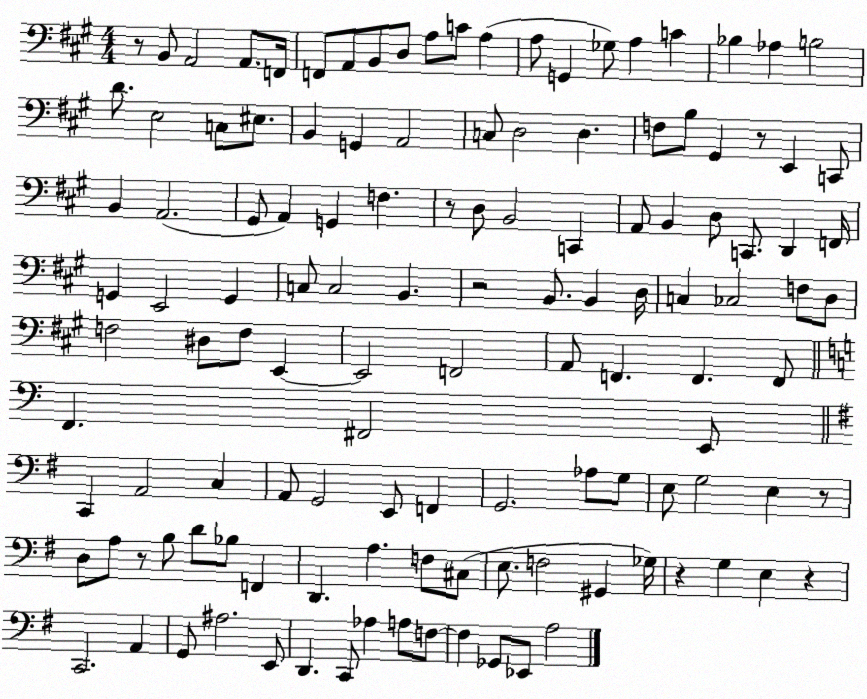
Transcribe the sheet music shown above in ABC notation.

X:1
T:
M:4/4
L:1/8
K:A clef=bass
z B,, A,,4 A,,3/2 =F,,/2 | =F,, A,, B,, D, A, =C (A,2 | A, =G,,2 _G,) A,2 =C2 | _B,2 _A,2 =B,4 |
D3/2 E,4 =C, ^E,3/2 | B,,2 =G,,2 A,,4 | =C, D,4 D,3 | =F, B, G,,2 z E,,2 =C,, |
B,,2 (A,,6 | G,, A,,2) =G,,2 =F,3 | z D, B,,4 =C,,2 | A,, B,,2 D, =C,,3/2 D,,2 =F,,/2 |
=G,,2 E,,4 =G,,2 | =C, =C,4 B,,3 | z4 B,,3/2 B,,2 D,/2 | =C,2 _C,4 =F, D, |
=F,4 ^D, =F, E,,2- | E,,4 =F,,4 | A,, =F,,3 =F,,3 =F,, ||
K:C clef=bass
F,,3 ^F,,4 E,, ||
K:Em clef=bass
C,,2 A,,4 C,2 | A,, G,,4 E,, =F,,2 | G,,6 _A, G, | E, G,4 E,2 z |
D, A, z B, D _B, =F,,2 | D,,3 A,3 =F, (^C, | E,3/2 =F,4 ^G,,2 _G,/2) | z2 G,2 E,2 z2 |
C,,6 A,,2 | G,, ^A,6 E,, | D,,3 C,, _A,2 =A, =F,- | =F,2 _G,, _E,, A,4 |]